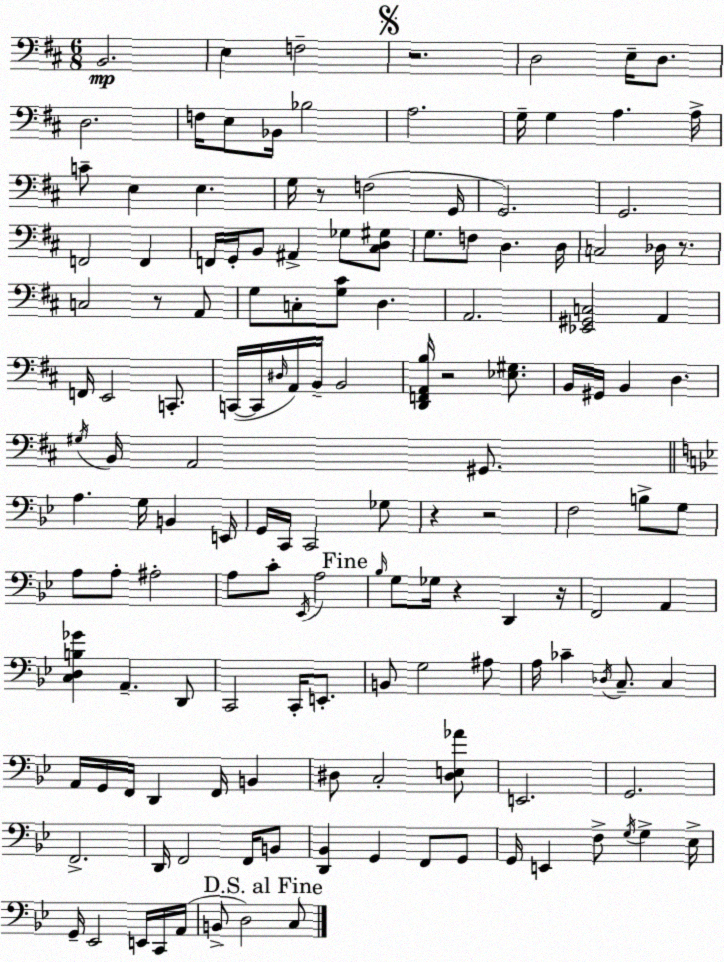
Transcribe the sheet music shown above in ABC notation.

X:1
T:
M:6/8
L:1/8
K:D clef=bass
!mp!B,,6 | E,2 !tenuto!=F,4 !segno!| z6 | D,4 !tenuto!E,/2 D,3/2 |
D,6 | =F,/2 E, _B,,/2 _B,4 | A,6 | !tenuto!G,/2 G,2 A,3 !accent!A,/2 |
!tenuto!=C E,2 E,3 | G,/2 z (=F,4 G,,/2 | G,,6) | G,,6 |
=F,,4 =F,,2 | =F,,/2 .G,,/2 B,, !accent!^A,,2 _G, [C,D,^G,] | G,3/2 =F, D,3 D,/2 | =C,4 _D,/2 z3/2 |
=C,4 z A,, | G, .=C, [G,^C] D,3 | A,,6 | [_E,,^G,,=C,]4 A,,2 |
=F,,/2 E,,4 .=C,,3/2 | (=C,,/2- =C,,/2 {^D,/2} A,,/2) !tenuto!B,,/2 B,,4 | [D,,=F,,A,,B,]/2 z4 [_E,^G,]3/2 | B,,/2 ^G,,/2 B,,2 D,3 |
{/^G,/2} B,,/2 A,,4 ^G,,3/2 ||
K:Bb clef=bass
A,3 G,/2 =B,,2 =E,,/2 | G,,/2 C,,/2 C,,4 _G, | z2 z4 | F,4 !accent!=B, G, |
A, .A, .^A,4 | A, .C {/E,,/2} A,4 "^Fine"| {B,/2} G, _G,/2 z2 D,,2 z/2 | F,,4 A,,2 |
[C,D,=B,_G]2 !tenuto!A,,3 D,, | C,,4 .C,,/2 .=E,,3/2 | =B,, G,4 ^A, | A,/2 !tenuto!_C2 {/_D,/2} !tenuto!=C,3/2 =C,2 |
A,,/2 G,,/2 F,,/2 D,,2 F,,/2 =B,,2 | ^D, .C,4 [^D,=E,_A] | =E,,6 | G,,6 |
!accent!F,,6 | D,,/2 F,,4 F,,/2 =B,, | [D,,B,,]2 G,,2 F,, G,, | G,,/2 =E,,2 !accent!F, {/G,/2} !accent!G,2 !accent!_E,/2 |
!tenuto!G,,/2 E,,4 =E,,/2 C,,/2 (A,,/2 | !accent!=B,, D,4) C, "^D.S. al Fine"|]